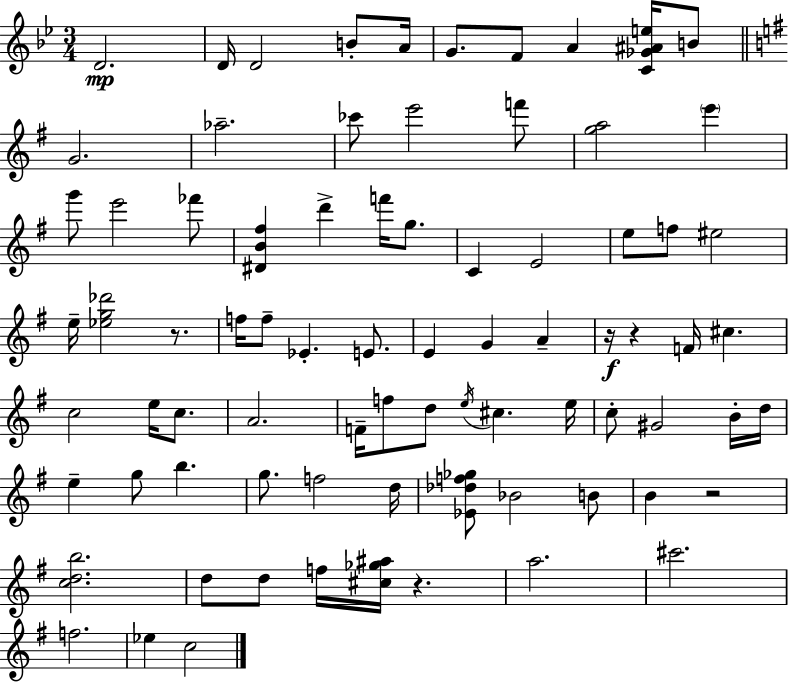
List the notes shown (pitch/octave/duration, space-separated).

D4/h. D4/s D4/h B4/e A4/s G4/e. F4/e A4/q [C4,Gb4,A#4,E5]/s B4/e G4/h. Ab5/h. Cb6/e E6/h F6/e [G5,A5]/h E6/q G6/e E6/h Fb6/e [D#4,B4,F#5]/q D6/q F6/s G5/e. C4/q E4/h E5/e F5/e E#5/h E5/s [Eb5,G5,Db6]/h R/e. F5/s F5/e Eb4/q. E4/e. E4/q G4/q A4/q R/s R/q F4/s C#5/q. C5/h E5/s C5/e. A4/h. F4/s F5/e D5/e {E5/s} C#5/q. E5/s C5/e G#4/h B4/s D5/s E5/q G5/e B5/q. G5/e. F5/h D5/s [Eb4,Db5,F5,Gb5]/e Bb4/h B4/e B4/q R/h [C5,D5,B5]/h. D5/e D5/e F5/s [C#5,Gb5,A#5]/s R/q. A5/h. C#6/h. F5/h. Eb5/q C5/h